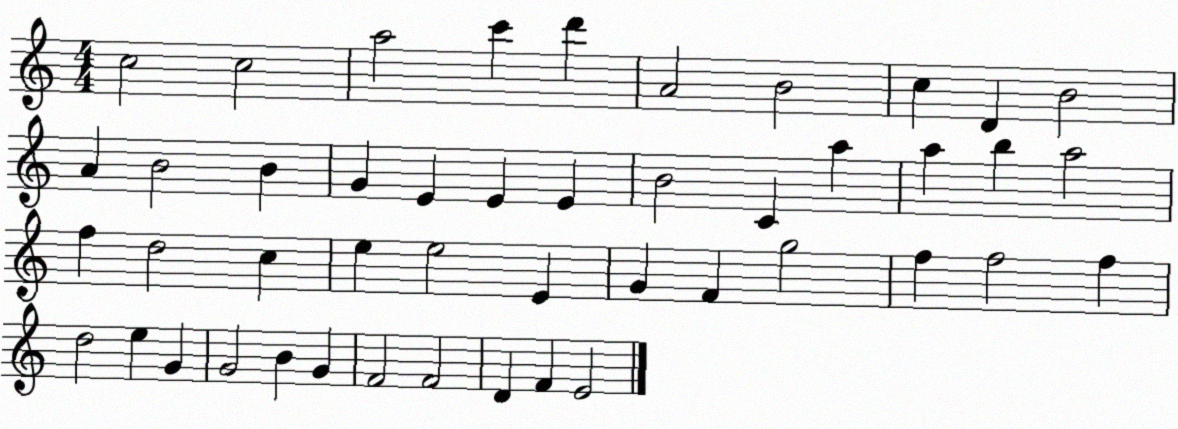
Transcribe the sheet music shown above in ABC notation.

X:1
T:
M:4/4
L:1/8
K:C
c4 c4 | a4 c'2 d'2 | A4 B4 | c2 D2 B4 |
A2 B4 B2 | G2 E2 E2 E2 | B4 C2 a2 | a2 b2 a4 |
f2 d4 c2 | e2 e4 E2 | G2 F2 g4 | f2 f4 f2 |
d4 e2 G2 | G4 B2 G2 | F4 F4 | D2 F2 E4 |]